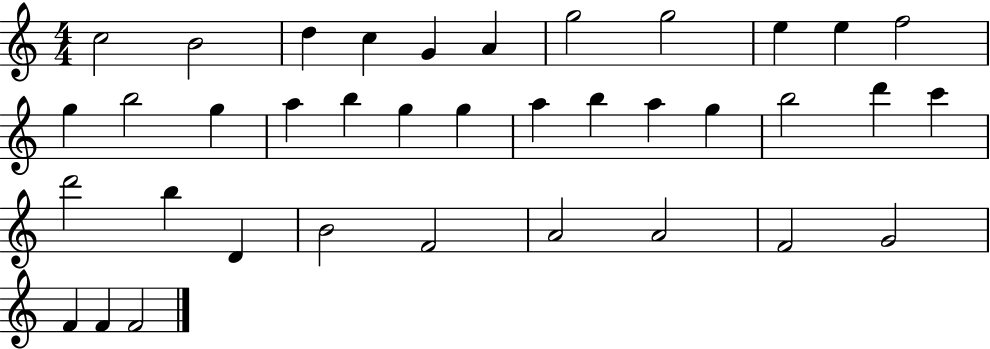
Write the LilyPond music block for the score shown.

{
  \clef treble
  \numericTimeSignature
  \time 4/4
  \key c \major
  c''2 b'2 | d''4 c''4 g'4 a'4 | g''2 g''2 | e''4 e''4 f''2 | \break g''4 b''2 g''4 | a''4 b''4 g''4 g''4 | a''4 b''4 a''4 g''4 | b''2 d'''4 c'''4 | \break d'''2 b''4 d'4 | b'2 f'2 | a'2 a'2 | f'2 g'2 | \break f'4 f'4 f'2 | \bar "|."
}